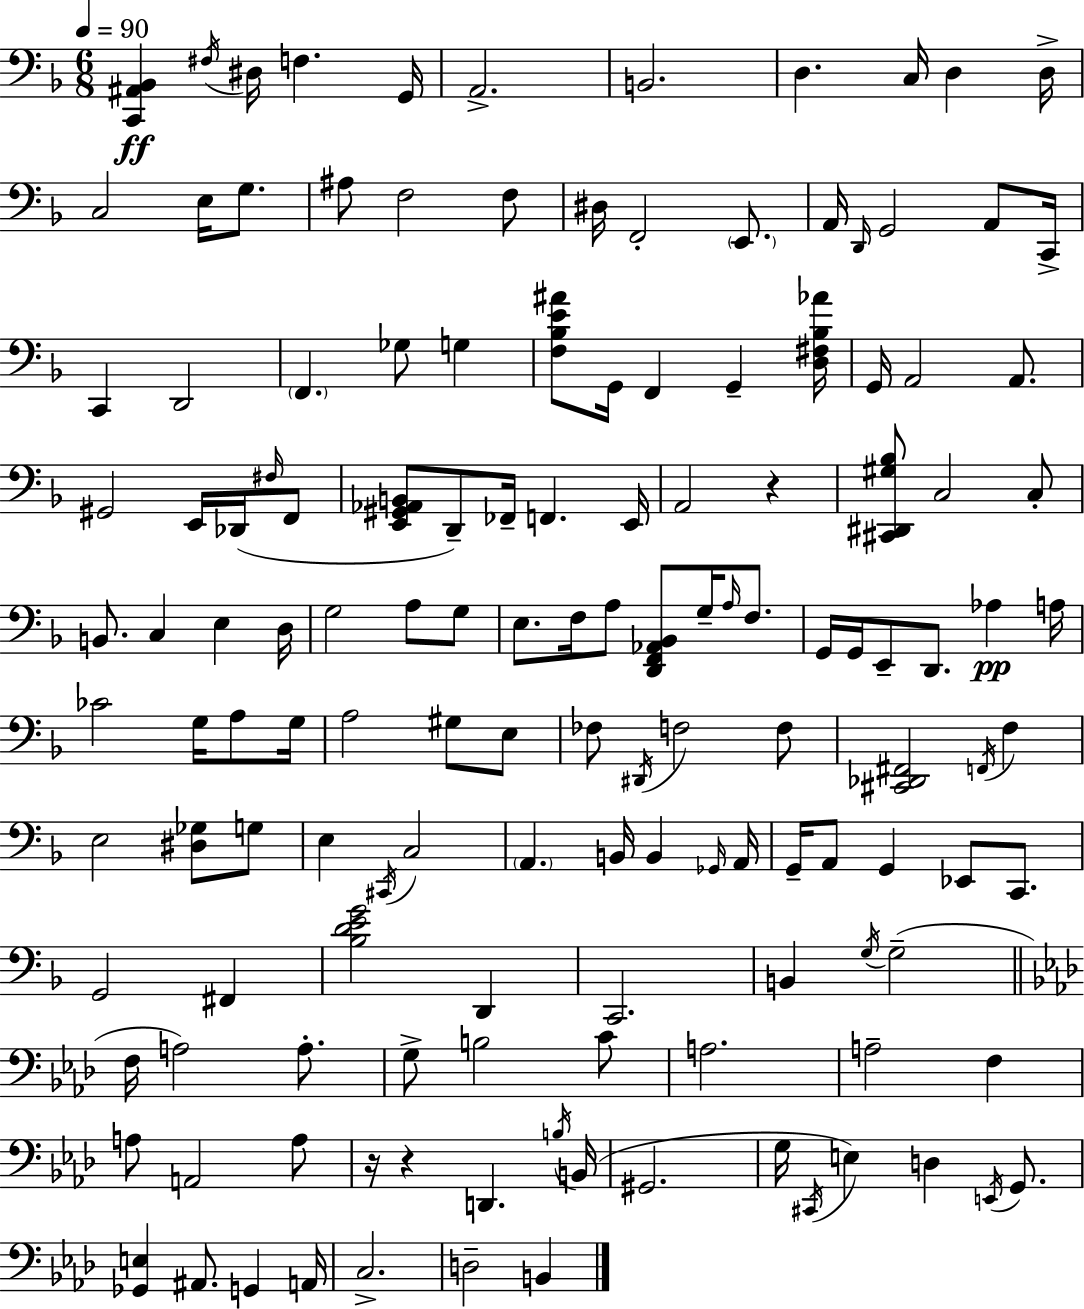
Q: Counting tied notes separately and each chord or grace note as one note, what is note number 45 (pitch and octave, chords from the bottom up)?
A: D2